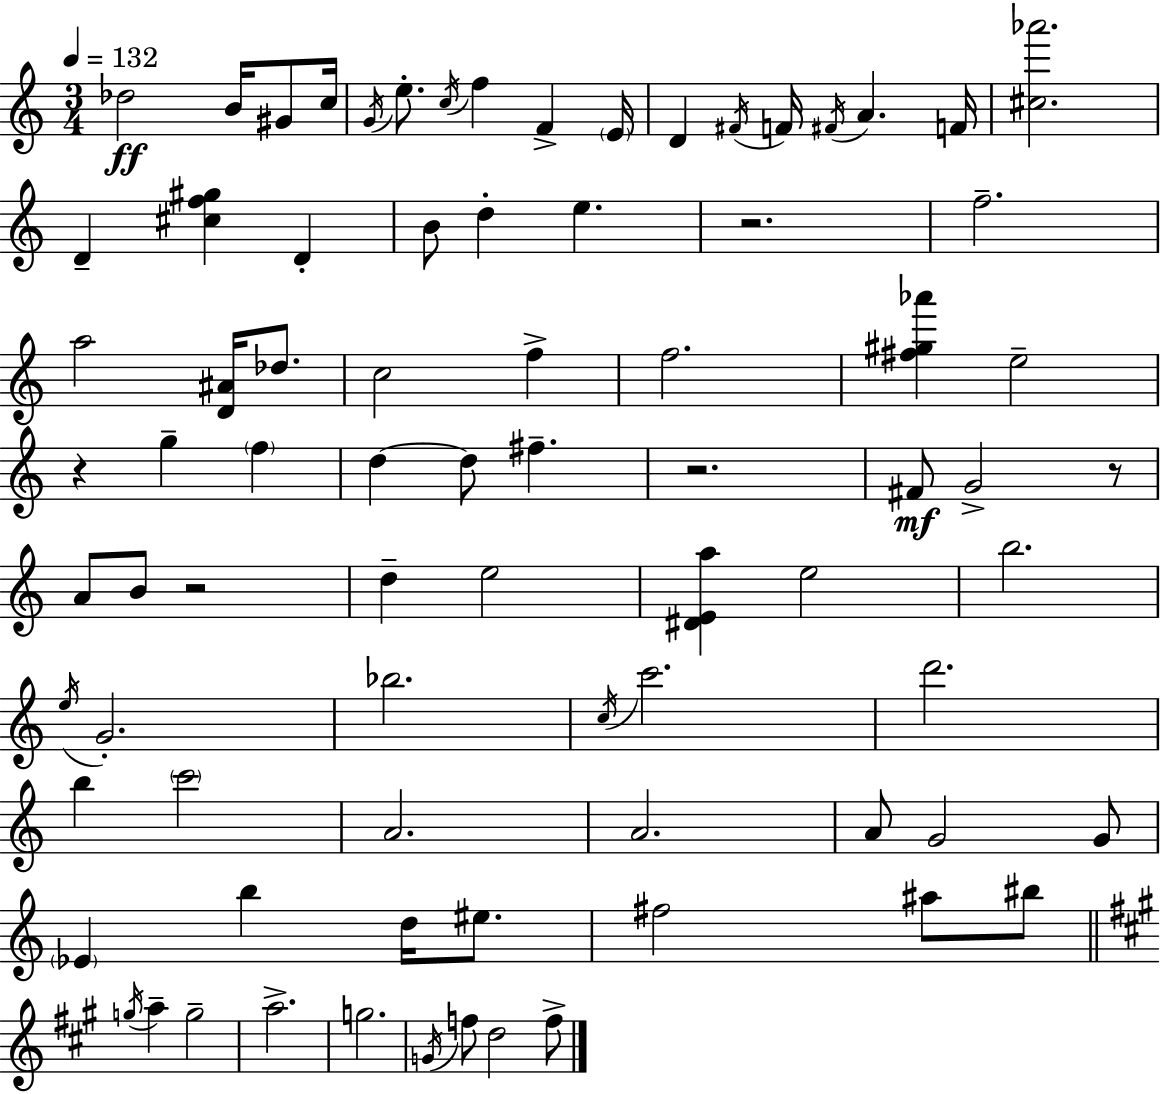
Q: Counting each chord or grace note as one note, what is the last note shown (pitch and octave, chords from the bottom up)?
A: F5